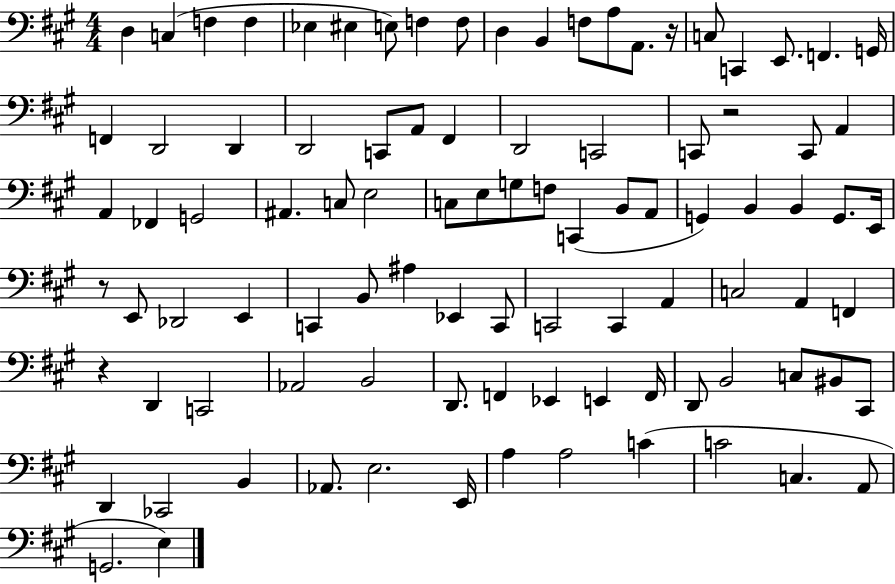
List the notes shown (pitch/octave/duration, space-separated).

D3/q C3/q F3/q F3/q Eb3/q E#3/q E3/e F3/q F3/e D3/q B2/q F3/e A3/e A2/e. R/s C3/e C2/q E2/e. F2/q. G2/s F2/q D2/h D2/q D2/h C2/e A2/e F#2/q D2/h C2/h C2/e R/h C2/e A2/q A2/q Fb2/q G2/h A#2/q. C3/e E3/h C3/e E3/e G3/e F3/e C2/q B2/e A2/e G2/q B2/q B2/q G2/e. E2/s R/e E2/e Db2/h E2/q C2/q B2/e A#3/q Eb2/q C2/e C2/h C2/q A2/q C3/h A2/q F2/q R/q D2/q C2/h Ab2/h B2/h D2/e. F2/q Eb2/q E2/q F2/s D2/e B2/h C3/e B#2/e C#2/e D2/q Cb2/h B2/q Ab2/e. E3/h. E2/s A3/q A3/h C4/q C4/h C3/q. A2/e G2/h. E3/q